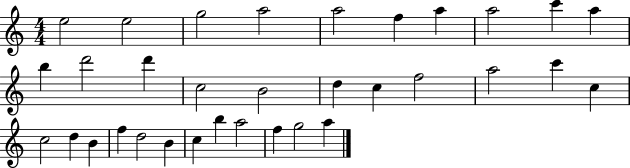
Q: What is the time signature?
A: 4/4